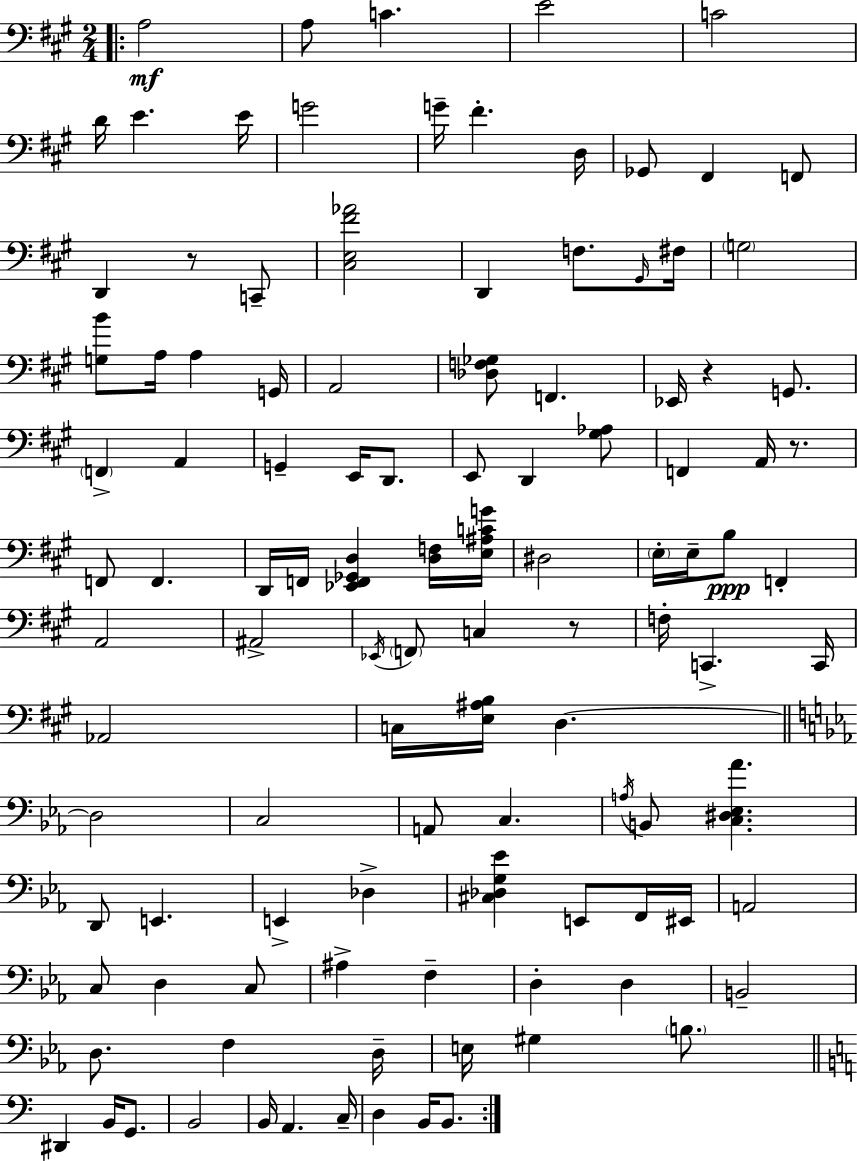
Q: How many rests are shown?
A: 4